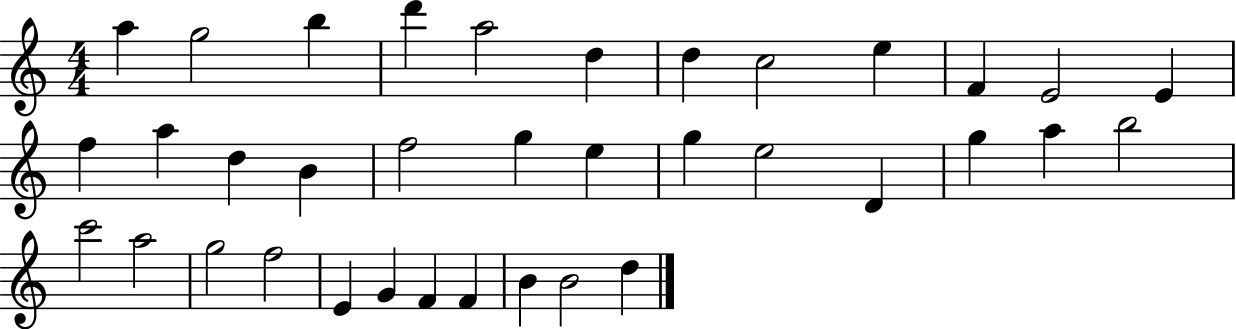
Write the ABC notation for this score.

X:1
T:
M:4/4
L:1/8
K:C
a2 g4 b2 | d'2 a4 d2 | d2 c4 e2 | F2 E4 E2 |
f2 a2 d2 B2 | f4 g2 e2 | g2 e4 D2 | g2 a2 b4 |
c'4 a4 | g4 f4 | E2 G2 F2 F2 | B2 B4 d2 |]